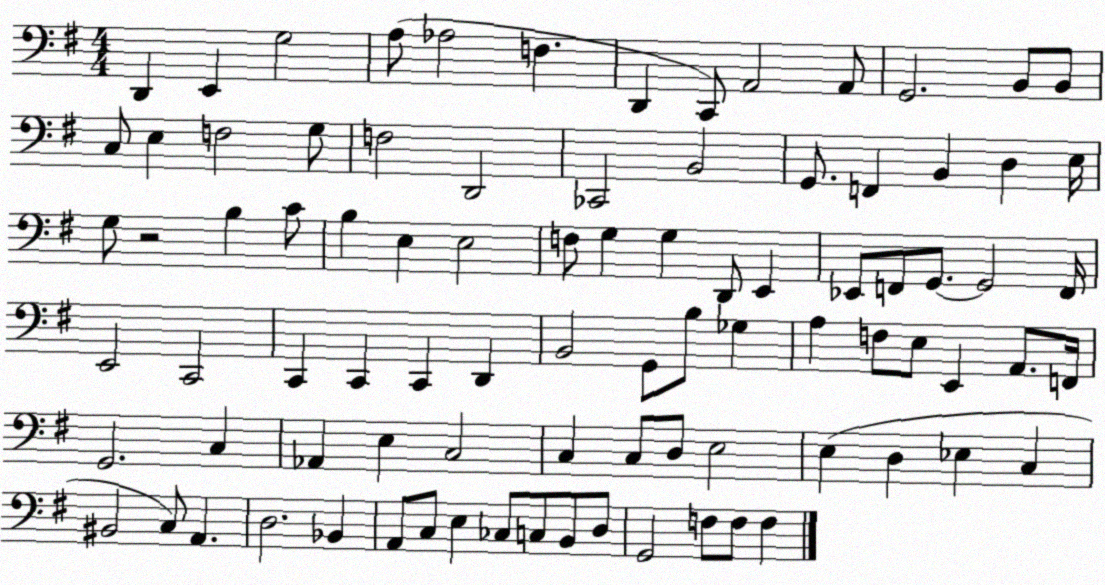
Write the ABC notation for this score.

X:1
T:
M:4/4
L:1/8
K:G clef=bass
D,,2 E,,2 G,4 | (A, _A,4 =F,3 | D,,2 C,,) A,,4 A,, | G,,6 B,, B,, |
C, E,2 =F,4 G, | =F,4 D,,4 | _C,,4 B,,4 | G,,3/2 =F,,2 B,,2 D,2 E,/2 |
G, z4 B,2 C | B,2 E,2 E,4 | =F, G,2 G,2 D,, E,,2 | _E,, =F,, G,,3/2- G,,4 =F,,/2 |
E,,4 C,,4 | C,,2 C,,2 C,,2 D,,2 | B,,4 G,, B, _G,2 | A,2 =F, E, E,,2 A,,3/2 =F,,/2 |
G,,6 C,2 | _A,,2 E,2 C,4 | C,2 C, D, E,4 | (E,2 D,2 _E,2 C,2 |
^B,,4 C,) A,,3 | D,6 _B,,2 | A,, C, E,2 _C, =C, B,, D, | G,,4 =F, =F, =F,2 |]